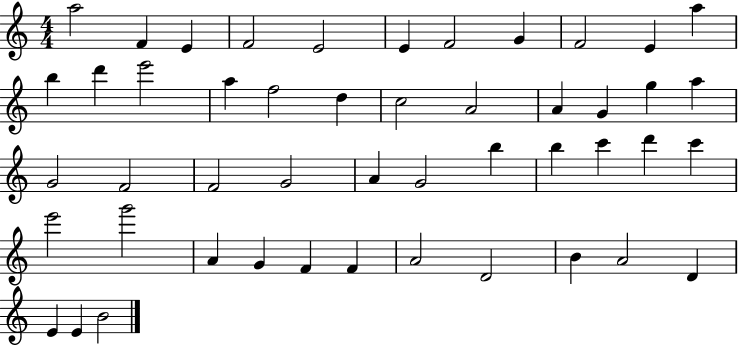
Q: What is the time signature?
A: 4/4